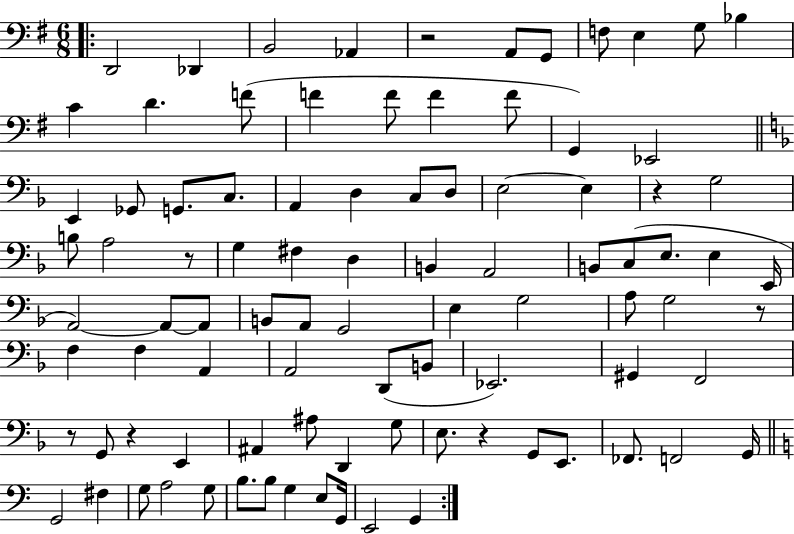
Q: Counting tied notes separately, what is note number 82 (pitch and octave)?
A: E3